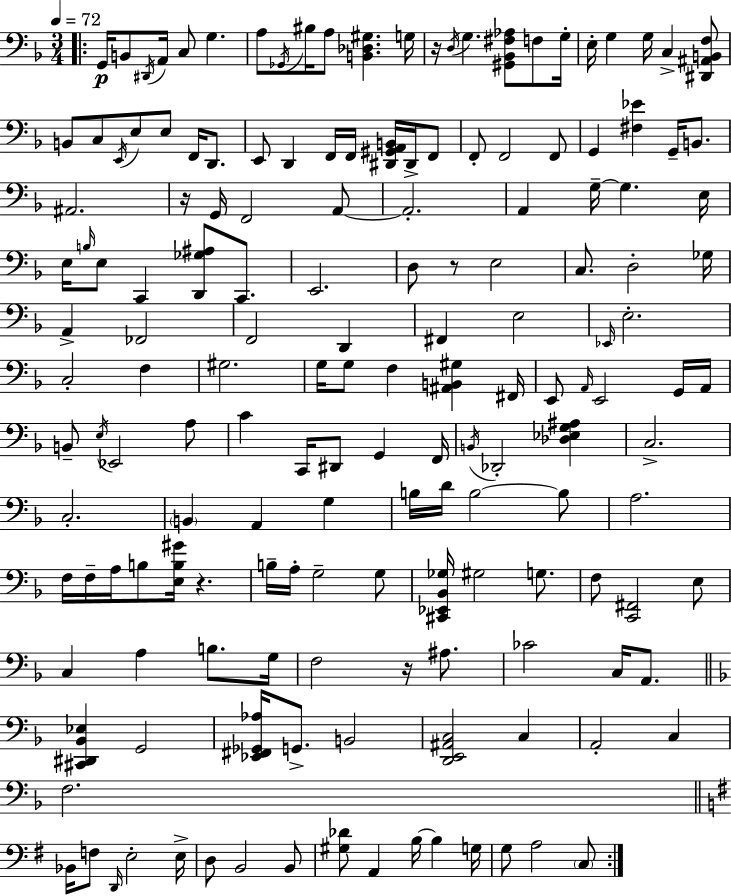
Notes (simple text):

G2/s B2/e {D#2/s} A2/s C3/e G3/q. A3/e {Gb2/s} B#3/s A3/e [B2,Db3,G#3]/q. G3/s R/s {D3/s} G3/q. [G#2,Bb2,F#3,Ab3]/e F3/e G3/s E3/s G3/q G3/s C3/q [D#2,A#2,B2,F3]/e B2/e C3/e {E2/s} E3/e E3/e F2/s D2/e. E2/e D2/q F2/s F2/s [D#2,G#2,A2,B2]/s D#2/s F2/e F2/e F2/h F2/e G2/q [F#3,Eb4]/q G2/s B2/e. A#2/h. R/s G2/s F2/h A2/e A2/h. A2/q G3/s G3/q. E3/s E3/s {B3/s} E3/e C2/q [D2,Gb3,A#3]/e C2/e. E2/h. D3/e R/e E3/h C3/e. D3/h Gb3/s A2/q Fb2/h F2/h D2/q F#2/q E3/h {Eb2/s} E3/h. C3/h F3/q G#3/h. G3/s G3/e F3/q [A#2,B2,G#3]/q F#2/s E2/e {A2/s} E2/h G2/s A2/s B2/e {E3/s} Eb2/h A3/e C4/q C2/s D#2/e G2/q F2/s {B2/s} Db2/h [Db3,Eb3,G3,A#3]/q C3/h. C3/h. B2/q A2/q G3/q B3/s D4/s B3/h B3/e A3/h. F3/s F3/s A3/s B3/e [E3,B3,G#4]/s R/q. B3/s A3/s G3/h G3/e [C#2,Eb2,Bb2,Gb3]/s G#3/h G3/e. F3/e [C2,F#2]/h E3/e C3/q A3/q B3/e. G3/s F3/h R/s A#3/e. Cb4/h C3/s A2/e. [C#2,D#2,Bb2,Eb3]/q G2/h [Eb2,F#2,Gb2,Ab3]/s G2/e. B2/h [D2,E2,A#2,C3]/h C3/q A2/h C3/q F3/h. Bb2/s F3/e {D2/s} E3/h E3/s D3/e B2/h B2/e [G#3,Db4]/e A2/q B3/s B3/q G3/s G3/e A3/h C3/e